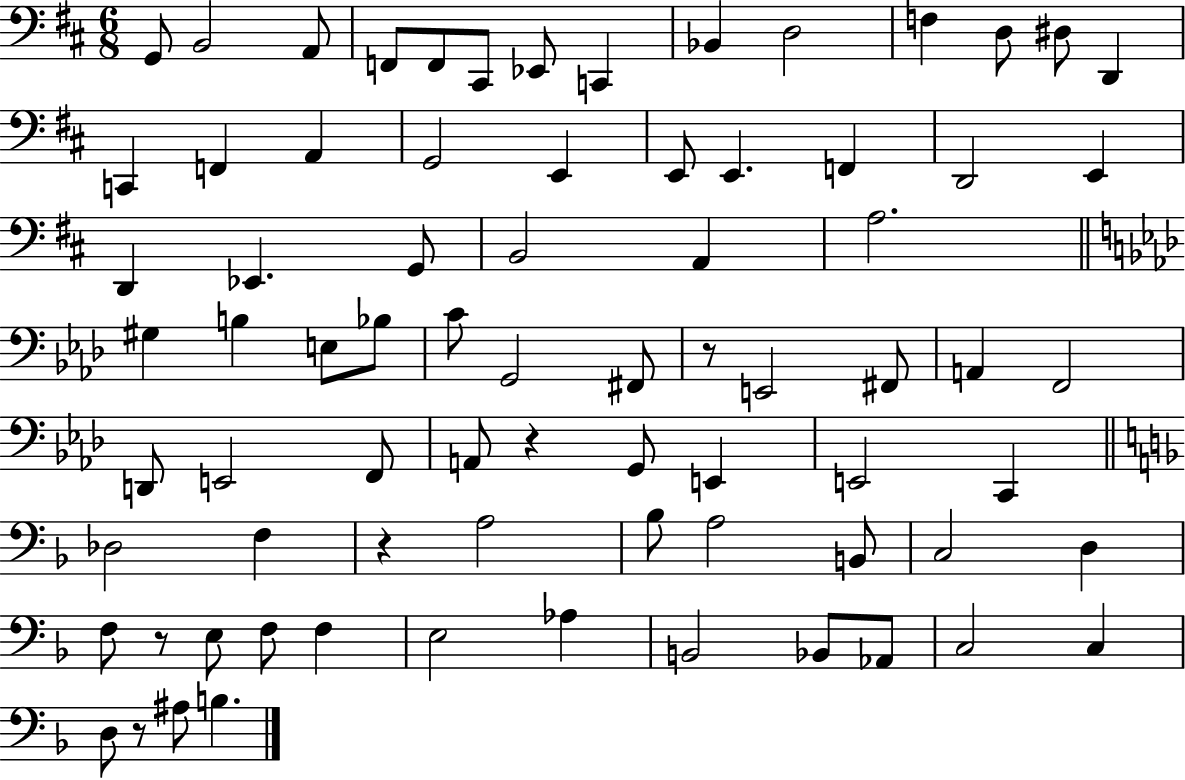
{
  \clef bass
  \numericTimeSignature
  \time 6/8
  \key d \major
  g,8 b,2 a,8 | f,8 f,8 cis,8 ees,8 c,4 | bes,4 d2 | f4 d8 dis8 d,4 | \break c,4 f,4 a,4 | g,2 e,4 | e,8 e,4. f,4 | d,2 e,4 | \break d,4 ees,4. g,8 | b,2 a,4 | a2. | \bar "||" \break \key f \minor gis4 b4 e8 bes8 | c'8 g,2 fis,8 | r8 e,2 fis,8 | a,4 f,2 | \break d,8 e,2 f,8 | a,8 r4 g,8 e,4 | e,2 c,4 | \bar "||" \break \key f \major des2 f4 | r4 a2 | bes8 a2 b,8 | c2 d4 | \break f8 r8 e8 f8 f4 | e2 aes4 | b,2 bes,8 aes,8 | c2 c4 | \break d8 r8 ais8 b4. | \bar "|."
}